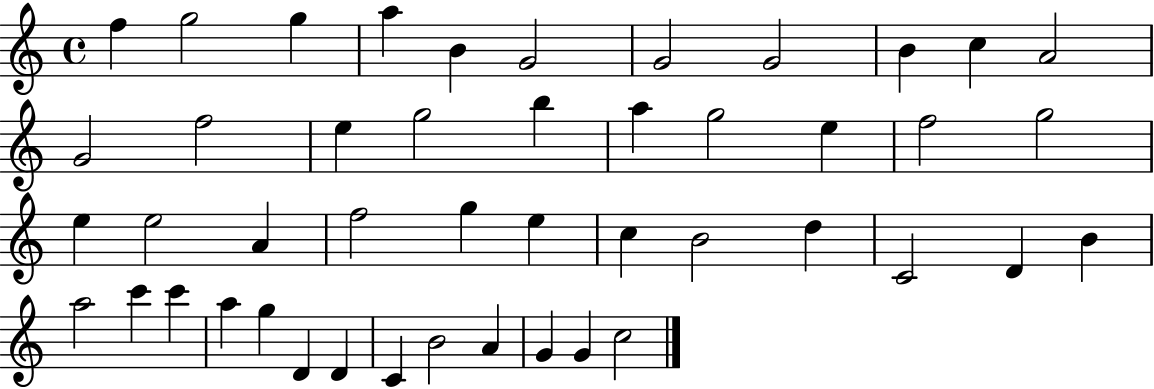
{
  \clef treble
  \time 4/4
  \defaultTimeSignature
  \key c \major
  f''4 g''2 g''4 | a''4 b'4 g'2 | g'2 g'2 | b'4 c''4 a'2 | \break g'2 f''2 | e''4 g''2 b''4 | a''4 g''2 e''4 | f''2 g''2 | \break e''4 e''2 a'4 | f''2 g''4 e''4 | c''4 b'2 d''4 | c'2 d'4 b'4 | \break a''2 c'''4 c'''4 | a''4 g''4 d'4 d'4 | c'4 b'2 a'4 | g'4 g'4 c''2 | \break \bar "|."
}